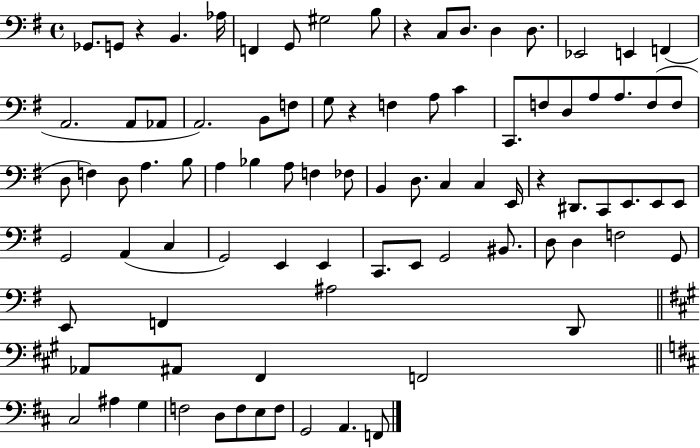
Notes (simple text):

Gb2/e. G2/e R/q B2/q. Ab3/s F2/q G2/e G#3/h B3/e R/q C3/e D3/e. D3/q D3/e. Eb2/h E2/q F2/q A2/h. A2/e Ab2/e A2/h. B2/e F3/e G3/e R/q F3/q A3/e C4/q C2/e. F3/e D3/e A3/e A3/e. F3/e F3/e D3/e F3/q D3/e A3/q. B3/e A3/q Bb3/q A3/e F3/q Fb3/e B2/q D3/e. C3/q C3/q E2/s R/q D#2/e. C2/e E2/e. E2/e E2/e G2/h A2/q C3/q G2/h E2/q E2/q C2/e. E2/e G2/h B#2/e. D3/e D3/q F3/h G2/e E2/e F2/q A#3/h D2/e Ab2/e A#2/e F#2/q F2/h C#3/h A#3/q G3/q F3/h D3/e F3/e E3/e F3/e G2/h A2/q. F2/e